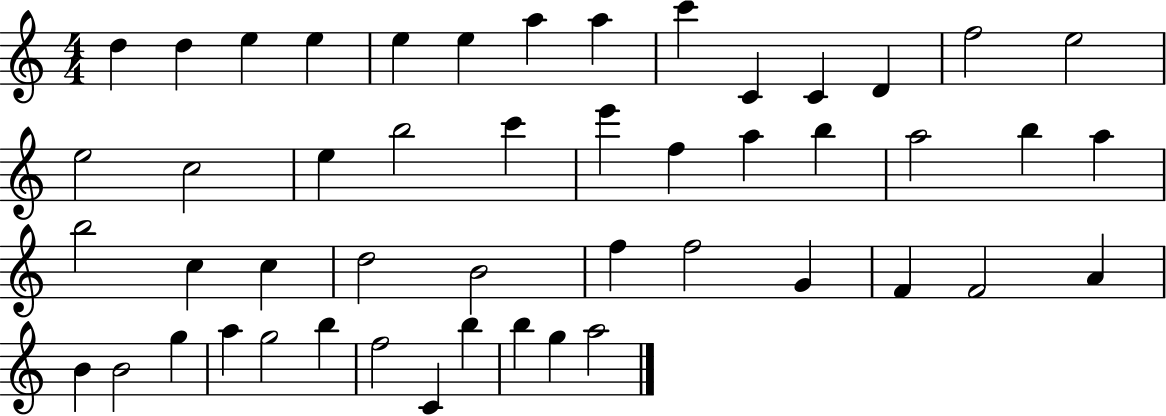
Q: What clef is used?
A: treble